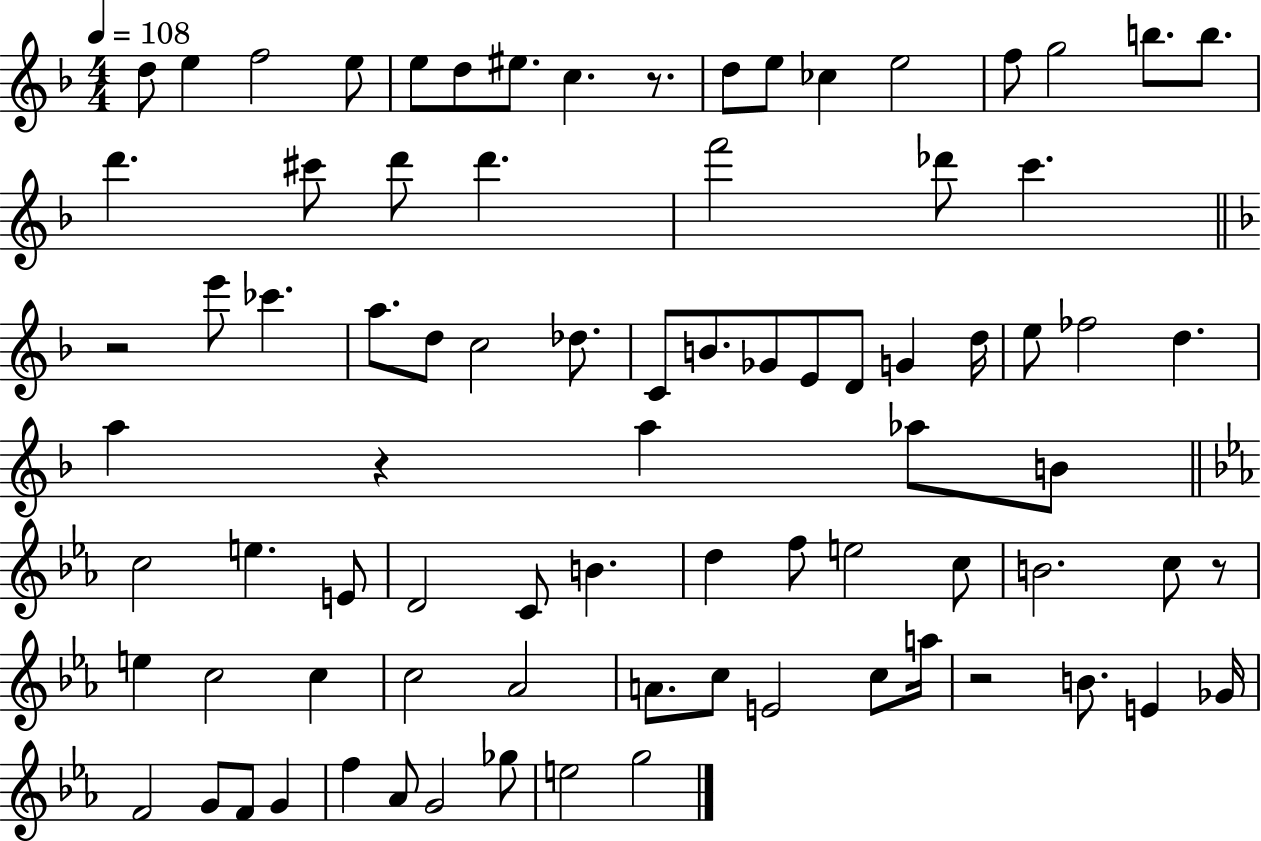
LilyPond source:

{
  \clef treble
  \numericTimeSignature
  \time 4/4
  \key f \major
  \tempo 4 = 108
  d''8 e''4 f''2 e''8 | e''8 d''8 eis''8. c''4. r8. | d''8 e''8 ces''4 e''2 | f''8 g''2 b''8. b''8. | \break d'''4. cis'''8 d'''8 d'''4. | f'''2 des'''8 c'''4. | \bar "||" \break \key f \major r2 e'''8 ces'''4. | a''8. d''8 c''2 des''8. | c'8 b'8. ges'8 e'8 d'8 g'4 d''16 | e''8 fes''2 d''4. | \break a''4 r4 a''4 aes''8 b'8 | \bar "||" \break \key c \minor c''2 e''4. e'8 | d'2 c'8 b'4. | d''4 f''8 e''2 c''8 | b'2. c''8 r8 | \break e''4 c''2 c''4 | c''2 aes'2 | a'8. c''8 e'2 c''8 a''16 | r2 b'8. e'4 ges'16 | \break f'2 g'8 f'8 g'4 | f''4 aes'8 g'2 ges''8 | e''2 g''2 | \bar "|."
}